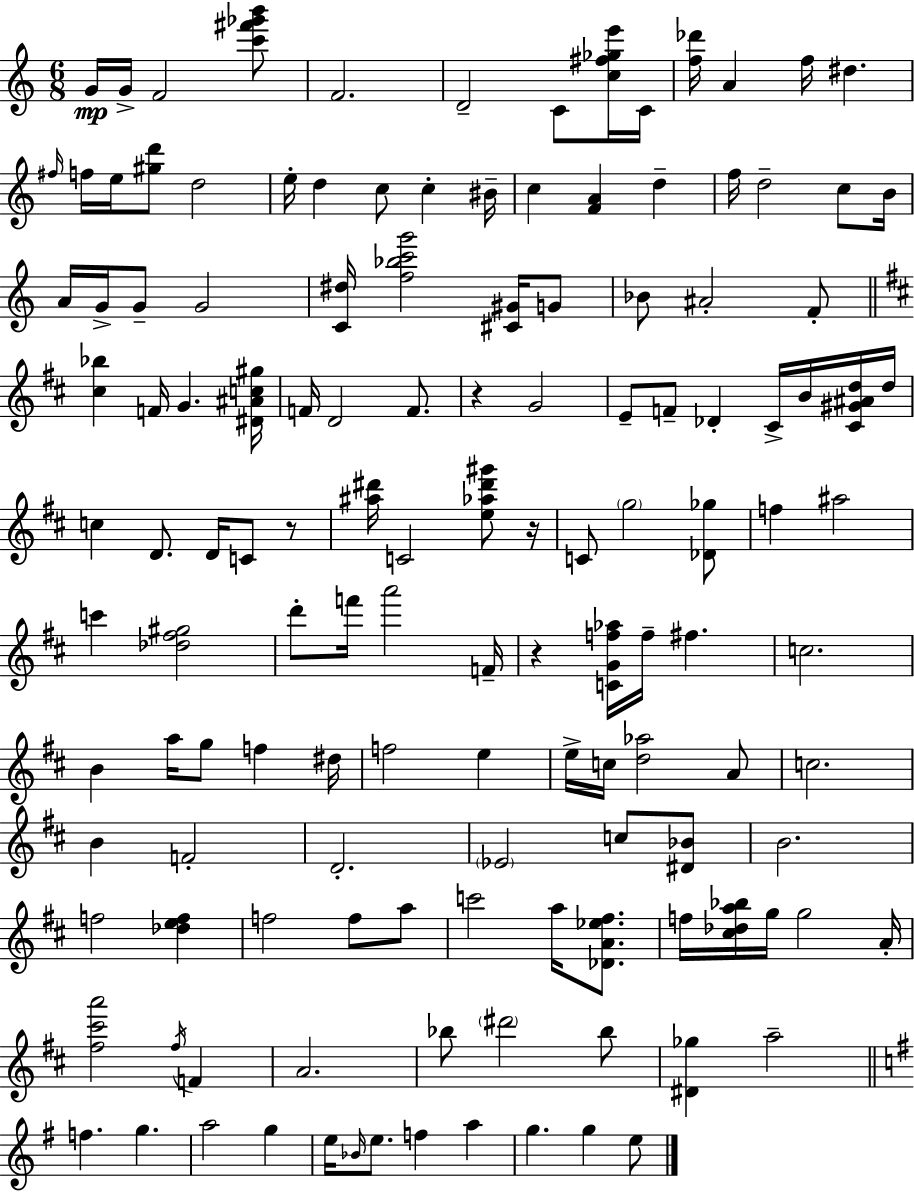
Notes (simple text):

G4/s G4/s F4/h [C6,F#6,Gb6,B6]/e F4/h. D4/h C4/e [C5,F#5,Gb5,E6]/s C4/s [F5,Db6]/s A4/q F5/s D#5/q. {F#5/s} F5/s E5/s [G#5,D6]/e D5/h E5/s D5/q C5/e C5/q B#4/s C5/q [F4,A4]/q D5/q F5/s D5/h C5/e B4/s A4/s G4/s G4/e G4/h [C4,D#5]/s [F5,Bb5,C6,G6]/h [C#4,G#4]/s G4/e Bb4/e A#4/h F4/e [C#5,Bb5]/q F4/s G4/q. [D#4,A#4,C5,G#5]/s F4/s D4/h F4/e. R/q G4/h E4/e F4/e Db4/q C#4/s B4/s [C#4,G#4,A#4,D5]/s D5/s C5/q D4/e. D4/s C4/e R/e [A#5,D#6]/s C4/h [E5,Ab5,D#6,G#6]/e R/s C4/e G5/h [Db4,Gb5]/e F5/q A#5/h C6/q [Db5,F#5,G#5]/h D6/e F6/s A6/h F4/s R/q [C4,G4,F5,Ab5]/s F5/s F#5/q. C5/h. B4/q A5/s G5/e F5/q D#5/s F5/h E5/q E5/s C5/s [D5,Ab5]/h A4/e C5/h. B4/q F4/h D4/h. Eb4/h C5/e [D#4,Bb4]/e B4/h. F5/h [Db5,E5,F5]/q F5/h F5/e A5/e C6/h A5/s [Db4,A4,Eb5,F#5]/e. F5/s [C#5,Db5,A5,Bb5]/s G5/s G5/h A4/s [F#5,C#6,A6]/h {F#5/s} F4/q A4/h. Bb5/e D#6/h Bb5/e [D#4,Gb5]/q A5/h F5/q. G5/q. A5/h G5/q E5/s {Bb4/s} E5/e. F5/q A5/q G5/q. G5/q E5/e